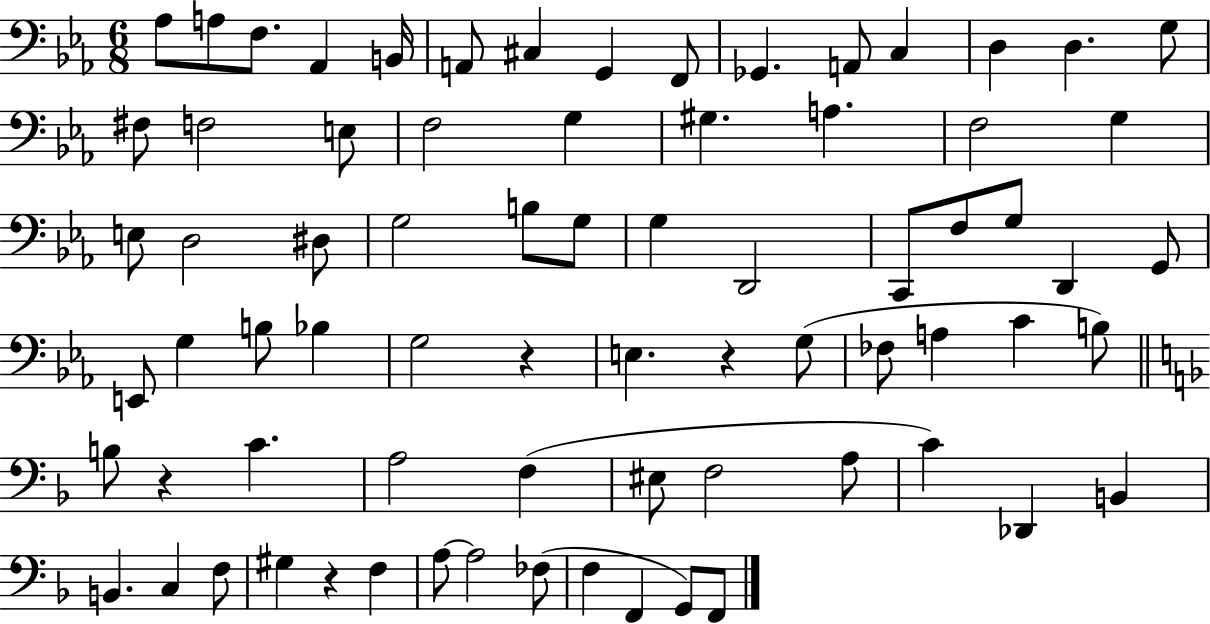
Ab3/e A3/e F3/e. Ab2/q B2/s A2/e C#3/q G2/q F2/e Gb2/q. A2/e C3/q D3/q D3/q. G3/e F#3/e F3/h E3/e F3/h G3/q G#3/q. A3/q. F3/h G3/q E3/e D3/h D#3/e G3/h B3/e G3/e G3/q D2/h C2/e F3/e G3/e D2/q G2/e E2/e G3/q B3/e Bb3/q G3/h R/q E3/q. R/q G3/e Fb3/e A3/q C4/q B3/e B3/e R/q C4/q. A3/h F3/q E#3/e F3/h A3/e C4/q Db2/q B2/q B2/q. C3/q F3/e G#3/q R/q F3/q A3/e A3/h Fb3/e F3/q F2/q G2/e F2/e